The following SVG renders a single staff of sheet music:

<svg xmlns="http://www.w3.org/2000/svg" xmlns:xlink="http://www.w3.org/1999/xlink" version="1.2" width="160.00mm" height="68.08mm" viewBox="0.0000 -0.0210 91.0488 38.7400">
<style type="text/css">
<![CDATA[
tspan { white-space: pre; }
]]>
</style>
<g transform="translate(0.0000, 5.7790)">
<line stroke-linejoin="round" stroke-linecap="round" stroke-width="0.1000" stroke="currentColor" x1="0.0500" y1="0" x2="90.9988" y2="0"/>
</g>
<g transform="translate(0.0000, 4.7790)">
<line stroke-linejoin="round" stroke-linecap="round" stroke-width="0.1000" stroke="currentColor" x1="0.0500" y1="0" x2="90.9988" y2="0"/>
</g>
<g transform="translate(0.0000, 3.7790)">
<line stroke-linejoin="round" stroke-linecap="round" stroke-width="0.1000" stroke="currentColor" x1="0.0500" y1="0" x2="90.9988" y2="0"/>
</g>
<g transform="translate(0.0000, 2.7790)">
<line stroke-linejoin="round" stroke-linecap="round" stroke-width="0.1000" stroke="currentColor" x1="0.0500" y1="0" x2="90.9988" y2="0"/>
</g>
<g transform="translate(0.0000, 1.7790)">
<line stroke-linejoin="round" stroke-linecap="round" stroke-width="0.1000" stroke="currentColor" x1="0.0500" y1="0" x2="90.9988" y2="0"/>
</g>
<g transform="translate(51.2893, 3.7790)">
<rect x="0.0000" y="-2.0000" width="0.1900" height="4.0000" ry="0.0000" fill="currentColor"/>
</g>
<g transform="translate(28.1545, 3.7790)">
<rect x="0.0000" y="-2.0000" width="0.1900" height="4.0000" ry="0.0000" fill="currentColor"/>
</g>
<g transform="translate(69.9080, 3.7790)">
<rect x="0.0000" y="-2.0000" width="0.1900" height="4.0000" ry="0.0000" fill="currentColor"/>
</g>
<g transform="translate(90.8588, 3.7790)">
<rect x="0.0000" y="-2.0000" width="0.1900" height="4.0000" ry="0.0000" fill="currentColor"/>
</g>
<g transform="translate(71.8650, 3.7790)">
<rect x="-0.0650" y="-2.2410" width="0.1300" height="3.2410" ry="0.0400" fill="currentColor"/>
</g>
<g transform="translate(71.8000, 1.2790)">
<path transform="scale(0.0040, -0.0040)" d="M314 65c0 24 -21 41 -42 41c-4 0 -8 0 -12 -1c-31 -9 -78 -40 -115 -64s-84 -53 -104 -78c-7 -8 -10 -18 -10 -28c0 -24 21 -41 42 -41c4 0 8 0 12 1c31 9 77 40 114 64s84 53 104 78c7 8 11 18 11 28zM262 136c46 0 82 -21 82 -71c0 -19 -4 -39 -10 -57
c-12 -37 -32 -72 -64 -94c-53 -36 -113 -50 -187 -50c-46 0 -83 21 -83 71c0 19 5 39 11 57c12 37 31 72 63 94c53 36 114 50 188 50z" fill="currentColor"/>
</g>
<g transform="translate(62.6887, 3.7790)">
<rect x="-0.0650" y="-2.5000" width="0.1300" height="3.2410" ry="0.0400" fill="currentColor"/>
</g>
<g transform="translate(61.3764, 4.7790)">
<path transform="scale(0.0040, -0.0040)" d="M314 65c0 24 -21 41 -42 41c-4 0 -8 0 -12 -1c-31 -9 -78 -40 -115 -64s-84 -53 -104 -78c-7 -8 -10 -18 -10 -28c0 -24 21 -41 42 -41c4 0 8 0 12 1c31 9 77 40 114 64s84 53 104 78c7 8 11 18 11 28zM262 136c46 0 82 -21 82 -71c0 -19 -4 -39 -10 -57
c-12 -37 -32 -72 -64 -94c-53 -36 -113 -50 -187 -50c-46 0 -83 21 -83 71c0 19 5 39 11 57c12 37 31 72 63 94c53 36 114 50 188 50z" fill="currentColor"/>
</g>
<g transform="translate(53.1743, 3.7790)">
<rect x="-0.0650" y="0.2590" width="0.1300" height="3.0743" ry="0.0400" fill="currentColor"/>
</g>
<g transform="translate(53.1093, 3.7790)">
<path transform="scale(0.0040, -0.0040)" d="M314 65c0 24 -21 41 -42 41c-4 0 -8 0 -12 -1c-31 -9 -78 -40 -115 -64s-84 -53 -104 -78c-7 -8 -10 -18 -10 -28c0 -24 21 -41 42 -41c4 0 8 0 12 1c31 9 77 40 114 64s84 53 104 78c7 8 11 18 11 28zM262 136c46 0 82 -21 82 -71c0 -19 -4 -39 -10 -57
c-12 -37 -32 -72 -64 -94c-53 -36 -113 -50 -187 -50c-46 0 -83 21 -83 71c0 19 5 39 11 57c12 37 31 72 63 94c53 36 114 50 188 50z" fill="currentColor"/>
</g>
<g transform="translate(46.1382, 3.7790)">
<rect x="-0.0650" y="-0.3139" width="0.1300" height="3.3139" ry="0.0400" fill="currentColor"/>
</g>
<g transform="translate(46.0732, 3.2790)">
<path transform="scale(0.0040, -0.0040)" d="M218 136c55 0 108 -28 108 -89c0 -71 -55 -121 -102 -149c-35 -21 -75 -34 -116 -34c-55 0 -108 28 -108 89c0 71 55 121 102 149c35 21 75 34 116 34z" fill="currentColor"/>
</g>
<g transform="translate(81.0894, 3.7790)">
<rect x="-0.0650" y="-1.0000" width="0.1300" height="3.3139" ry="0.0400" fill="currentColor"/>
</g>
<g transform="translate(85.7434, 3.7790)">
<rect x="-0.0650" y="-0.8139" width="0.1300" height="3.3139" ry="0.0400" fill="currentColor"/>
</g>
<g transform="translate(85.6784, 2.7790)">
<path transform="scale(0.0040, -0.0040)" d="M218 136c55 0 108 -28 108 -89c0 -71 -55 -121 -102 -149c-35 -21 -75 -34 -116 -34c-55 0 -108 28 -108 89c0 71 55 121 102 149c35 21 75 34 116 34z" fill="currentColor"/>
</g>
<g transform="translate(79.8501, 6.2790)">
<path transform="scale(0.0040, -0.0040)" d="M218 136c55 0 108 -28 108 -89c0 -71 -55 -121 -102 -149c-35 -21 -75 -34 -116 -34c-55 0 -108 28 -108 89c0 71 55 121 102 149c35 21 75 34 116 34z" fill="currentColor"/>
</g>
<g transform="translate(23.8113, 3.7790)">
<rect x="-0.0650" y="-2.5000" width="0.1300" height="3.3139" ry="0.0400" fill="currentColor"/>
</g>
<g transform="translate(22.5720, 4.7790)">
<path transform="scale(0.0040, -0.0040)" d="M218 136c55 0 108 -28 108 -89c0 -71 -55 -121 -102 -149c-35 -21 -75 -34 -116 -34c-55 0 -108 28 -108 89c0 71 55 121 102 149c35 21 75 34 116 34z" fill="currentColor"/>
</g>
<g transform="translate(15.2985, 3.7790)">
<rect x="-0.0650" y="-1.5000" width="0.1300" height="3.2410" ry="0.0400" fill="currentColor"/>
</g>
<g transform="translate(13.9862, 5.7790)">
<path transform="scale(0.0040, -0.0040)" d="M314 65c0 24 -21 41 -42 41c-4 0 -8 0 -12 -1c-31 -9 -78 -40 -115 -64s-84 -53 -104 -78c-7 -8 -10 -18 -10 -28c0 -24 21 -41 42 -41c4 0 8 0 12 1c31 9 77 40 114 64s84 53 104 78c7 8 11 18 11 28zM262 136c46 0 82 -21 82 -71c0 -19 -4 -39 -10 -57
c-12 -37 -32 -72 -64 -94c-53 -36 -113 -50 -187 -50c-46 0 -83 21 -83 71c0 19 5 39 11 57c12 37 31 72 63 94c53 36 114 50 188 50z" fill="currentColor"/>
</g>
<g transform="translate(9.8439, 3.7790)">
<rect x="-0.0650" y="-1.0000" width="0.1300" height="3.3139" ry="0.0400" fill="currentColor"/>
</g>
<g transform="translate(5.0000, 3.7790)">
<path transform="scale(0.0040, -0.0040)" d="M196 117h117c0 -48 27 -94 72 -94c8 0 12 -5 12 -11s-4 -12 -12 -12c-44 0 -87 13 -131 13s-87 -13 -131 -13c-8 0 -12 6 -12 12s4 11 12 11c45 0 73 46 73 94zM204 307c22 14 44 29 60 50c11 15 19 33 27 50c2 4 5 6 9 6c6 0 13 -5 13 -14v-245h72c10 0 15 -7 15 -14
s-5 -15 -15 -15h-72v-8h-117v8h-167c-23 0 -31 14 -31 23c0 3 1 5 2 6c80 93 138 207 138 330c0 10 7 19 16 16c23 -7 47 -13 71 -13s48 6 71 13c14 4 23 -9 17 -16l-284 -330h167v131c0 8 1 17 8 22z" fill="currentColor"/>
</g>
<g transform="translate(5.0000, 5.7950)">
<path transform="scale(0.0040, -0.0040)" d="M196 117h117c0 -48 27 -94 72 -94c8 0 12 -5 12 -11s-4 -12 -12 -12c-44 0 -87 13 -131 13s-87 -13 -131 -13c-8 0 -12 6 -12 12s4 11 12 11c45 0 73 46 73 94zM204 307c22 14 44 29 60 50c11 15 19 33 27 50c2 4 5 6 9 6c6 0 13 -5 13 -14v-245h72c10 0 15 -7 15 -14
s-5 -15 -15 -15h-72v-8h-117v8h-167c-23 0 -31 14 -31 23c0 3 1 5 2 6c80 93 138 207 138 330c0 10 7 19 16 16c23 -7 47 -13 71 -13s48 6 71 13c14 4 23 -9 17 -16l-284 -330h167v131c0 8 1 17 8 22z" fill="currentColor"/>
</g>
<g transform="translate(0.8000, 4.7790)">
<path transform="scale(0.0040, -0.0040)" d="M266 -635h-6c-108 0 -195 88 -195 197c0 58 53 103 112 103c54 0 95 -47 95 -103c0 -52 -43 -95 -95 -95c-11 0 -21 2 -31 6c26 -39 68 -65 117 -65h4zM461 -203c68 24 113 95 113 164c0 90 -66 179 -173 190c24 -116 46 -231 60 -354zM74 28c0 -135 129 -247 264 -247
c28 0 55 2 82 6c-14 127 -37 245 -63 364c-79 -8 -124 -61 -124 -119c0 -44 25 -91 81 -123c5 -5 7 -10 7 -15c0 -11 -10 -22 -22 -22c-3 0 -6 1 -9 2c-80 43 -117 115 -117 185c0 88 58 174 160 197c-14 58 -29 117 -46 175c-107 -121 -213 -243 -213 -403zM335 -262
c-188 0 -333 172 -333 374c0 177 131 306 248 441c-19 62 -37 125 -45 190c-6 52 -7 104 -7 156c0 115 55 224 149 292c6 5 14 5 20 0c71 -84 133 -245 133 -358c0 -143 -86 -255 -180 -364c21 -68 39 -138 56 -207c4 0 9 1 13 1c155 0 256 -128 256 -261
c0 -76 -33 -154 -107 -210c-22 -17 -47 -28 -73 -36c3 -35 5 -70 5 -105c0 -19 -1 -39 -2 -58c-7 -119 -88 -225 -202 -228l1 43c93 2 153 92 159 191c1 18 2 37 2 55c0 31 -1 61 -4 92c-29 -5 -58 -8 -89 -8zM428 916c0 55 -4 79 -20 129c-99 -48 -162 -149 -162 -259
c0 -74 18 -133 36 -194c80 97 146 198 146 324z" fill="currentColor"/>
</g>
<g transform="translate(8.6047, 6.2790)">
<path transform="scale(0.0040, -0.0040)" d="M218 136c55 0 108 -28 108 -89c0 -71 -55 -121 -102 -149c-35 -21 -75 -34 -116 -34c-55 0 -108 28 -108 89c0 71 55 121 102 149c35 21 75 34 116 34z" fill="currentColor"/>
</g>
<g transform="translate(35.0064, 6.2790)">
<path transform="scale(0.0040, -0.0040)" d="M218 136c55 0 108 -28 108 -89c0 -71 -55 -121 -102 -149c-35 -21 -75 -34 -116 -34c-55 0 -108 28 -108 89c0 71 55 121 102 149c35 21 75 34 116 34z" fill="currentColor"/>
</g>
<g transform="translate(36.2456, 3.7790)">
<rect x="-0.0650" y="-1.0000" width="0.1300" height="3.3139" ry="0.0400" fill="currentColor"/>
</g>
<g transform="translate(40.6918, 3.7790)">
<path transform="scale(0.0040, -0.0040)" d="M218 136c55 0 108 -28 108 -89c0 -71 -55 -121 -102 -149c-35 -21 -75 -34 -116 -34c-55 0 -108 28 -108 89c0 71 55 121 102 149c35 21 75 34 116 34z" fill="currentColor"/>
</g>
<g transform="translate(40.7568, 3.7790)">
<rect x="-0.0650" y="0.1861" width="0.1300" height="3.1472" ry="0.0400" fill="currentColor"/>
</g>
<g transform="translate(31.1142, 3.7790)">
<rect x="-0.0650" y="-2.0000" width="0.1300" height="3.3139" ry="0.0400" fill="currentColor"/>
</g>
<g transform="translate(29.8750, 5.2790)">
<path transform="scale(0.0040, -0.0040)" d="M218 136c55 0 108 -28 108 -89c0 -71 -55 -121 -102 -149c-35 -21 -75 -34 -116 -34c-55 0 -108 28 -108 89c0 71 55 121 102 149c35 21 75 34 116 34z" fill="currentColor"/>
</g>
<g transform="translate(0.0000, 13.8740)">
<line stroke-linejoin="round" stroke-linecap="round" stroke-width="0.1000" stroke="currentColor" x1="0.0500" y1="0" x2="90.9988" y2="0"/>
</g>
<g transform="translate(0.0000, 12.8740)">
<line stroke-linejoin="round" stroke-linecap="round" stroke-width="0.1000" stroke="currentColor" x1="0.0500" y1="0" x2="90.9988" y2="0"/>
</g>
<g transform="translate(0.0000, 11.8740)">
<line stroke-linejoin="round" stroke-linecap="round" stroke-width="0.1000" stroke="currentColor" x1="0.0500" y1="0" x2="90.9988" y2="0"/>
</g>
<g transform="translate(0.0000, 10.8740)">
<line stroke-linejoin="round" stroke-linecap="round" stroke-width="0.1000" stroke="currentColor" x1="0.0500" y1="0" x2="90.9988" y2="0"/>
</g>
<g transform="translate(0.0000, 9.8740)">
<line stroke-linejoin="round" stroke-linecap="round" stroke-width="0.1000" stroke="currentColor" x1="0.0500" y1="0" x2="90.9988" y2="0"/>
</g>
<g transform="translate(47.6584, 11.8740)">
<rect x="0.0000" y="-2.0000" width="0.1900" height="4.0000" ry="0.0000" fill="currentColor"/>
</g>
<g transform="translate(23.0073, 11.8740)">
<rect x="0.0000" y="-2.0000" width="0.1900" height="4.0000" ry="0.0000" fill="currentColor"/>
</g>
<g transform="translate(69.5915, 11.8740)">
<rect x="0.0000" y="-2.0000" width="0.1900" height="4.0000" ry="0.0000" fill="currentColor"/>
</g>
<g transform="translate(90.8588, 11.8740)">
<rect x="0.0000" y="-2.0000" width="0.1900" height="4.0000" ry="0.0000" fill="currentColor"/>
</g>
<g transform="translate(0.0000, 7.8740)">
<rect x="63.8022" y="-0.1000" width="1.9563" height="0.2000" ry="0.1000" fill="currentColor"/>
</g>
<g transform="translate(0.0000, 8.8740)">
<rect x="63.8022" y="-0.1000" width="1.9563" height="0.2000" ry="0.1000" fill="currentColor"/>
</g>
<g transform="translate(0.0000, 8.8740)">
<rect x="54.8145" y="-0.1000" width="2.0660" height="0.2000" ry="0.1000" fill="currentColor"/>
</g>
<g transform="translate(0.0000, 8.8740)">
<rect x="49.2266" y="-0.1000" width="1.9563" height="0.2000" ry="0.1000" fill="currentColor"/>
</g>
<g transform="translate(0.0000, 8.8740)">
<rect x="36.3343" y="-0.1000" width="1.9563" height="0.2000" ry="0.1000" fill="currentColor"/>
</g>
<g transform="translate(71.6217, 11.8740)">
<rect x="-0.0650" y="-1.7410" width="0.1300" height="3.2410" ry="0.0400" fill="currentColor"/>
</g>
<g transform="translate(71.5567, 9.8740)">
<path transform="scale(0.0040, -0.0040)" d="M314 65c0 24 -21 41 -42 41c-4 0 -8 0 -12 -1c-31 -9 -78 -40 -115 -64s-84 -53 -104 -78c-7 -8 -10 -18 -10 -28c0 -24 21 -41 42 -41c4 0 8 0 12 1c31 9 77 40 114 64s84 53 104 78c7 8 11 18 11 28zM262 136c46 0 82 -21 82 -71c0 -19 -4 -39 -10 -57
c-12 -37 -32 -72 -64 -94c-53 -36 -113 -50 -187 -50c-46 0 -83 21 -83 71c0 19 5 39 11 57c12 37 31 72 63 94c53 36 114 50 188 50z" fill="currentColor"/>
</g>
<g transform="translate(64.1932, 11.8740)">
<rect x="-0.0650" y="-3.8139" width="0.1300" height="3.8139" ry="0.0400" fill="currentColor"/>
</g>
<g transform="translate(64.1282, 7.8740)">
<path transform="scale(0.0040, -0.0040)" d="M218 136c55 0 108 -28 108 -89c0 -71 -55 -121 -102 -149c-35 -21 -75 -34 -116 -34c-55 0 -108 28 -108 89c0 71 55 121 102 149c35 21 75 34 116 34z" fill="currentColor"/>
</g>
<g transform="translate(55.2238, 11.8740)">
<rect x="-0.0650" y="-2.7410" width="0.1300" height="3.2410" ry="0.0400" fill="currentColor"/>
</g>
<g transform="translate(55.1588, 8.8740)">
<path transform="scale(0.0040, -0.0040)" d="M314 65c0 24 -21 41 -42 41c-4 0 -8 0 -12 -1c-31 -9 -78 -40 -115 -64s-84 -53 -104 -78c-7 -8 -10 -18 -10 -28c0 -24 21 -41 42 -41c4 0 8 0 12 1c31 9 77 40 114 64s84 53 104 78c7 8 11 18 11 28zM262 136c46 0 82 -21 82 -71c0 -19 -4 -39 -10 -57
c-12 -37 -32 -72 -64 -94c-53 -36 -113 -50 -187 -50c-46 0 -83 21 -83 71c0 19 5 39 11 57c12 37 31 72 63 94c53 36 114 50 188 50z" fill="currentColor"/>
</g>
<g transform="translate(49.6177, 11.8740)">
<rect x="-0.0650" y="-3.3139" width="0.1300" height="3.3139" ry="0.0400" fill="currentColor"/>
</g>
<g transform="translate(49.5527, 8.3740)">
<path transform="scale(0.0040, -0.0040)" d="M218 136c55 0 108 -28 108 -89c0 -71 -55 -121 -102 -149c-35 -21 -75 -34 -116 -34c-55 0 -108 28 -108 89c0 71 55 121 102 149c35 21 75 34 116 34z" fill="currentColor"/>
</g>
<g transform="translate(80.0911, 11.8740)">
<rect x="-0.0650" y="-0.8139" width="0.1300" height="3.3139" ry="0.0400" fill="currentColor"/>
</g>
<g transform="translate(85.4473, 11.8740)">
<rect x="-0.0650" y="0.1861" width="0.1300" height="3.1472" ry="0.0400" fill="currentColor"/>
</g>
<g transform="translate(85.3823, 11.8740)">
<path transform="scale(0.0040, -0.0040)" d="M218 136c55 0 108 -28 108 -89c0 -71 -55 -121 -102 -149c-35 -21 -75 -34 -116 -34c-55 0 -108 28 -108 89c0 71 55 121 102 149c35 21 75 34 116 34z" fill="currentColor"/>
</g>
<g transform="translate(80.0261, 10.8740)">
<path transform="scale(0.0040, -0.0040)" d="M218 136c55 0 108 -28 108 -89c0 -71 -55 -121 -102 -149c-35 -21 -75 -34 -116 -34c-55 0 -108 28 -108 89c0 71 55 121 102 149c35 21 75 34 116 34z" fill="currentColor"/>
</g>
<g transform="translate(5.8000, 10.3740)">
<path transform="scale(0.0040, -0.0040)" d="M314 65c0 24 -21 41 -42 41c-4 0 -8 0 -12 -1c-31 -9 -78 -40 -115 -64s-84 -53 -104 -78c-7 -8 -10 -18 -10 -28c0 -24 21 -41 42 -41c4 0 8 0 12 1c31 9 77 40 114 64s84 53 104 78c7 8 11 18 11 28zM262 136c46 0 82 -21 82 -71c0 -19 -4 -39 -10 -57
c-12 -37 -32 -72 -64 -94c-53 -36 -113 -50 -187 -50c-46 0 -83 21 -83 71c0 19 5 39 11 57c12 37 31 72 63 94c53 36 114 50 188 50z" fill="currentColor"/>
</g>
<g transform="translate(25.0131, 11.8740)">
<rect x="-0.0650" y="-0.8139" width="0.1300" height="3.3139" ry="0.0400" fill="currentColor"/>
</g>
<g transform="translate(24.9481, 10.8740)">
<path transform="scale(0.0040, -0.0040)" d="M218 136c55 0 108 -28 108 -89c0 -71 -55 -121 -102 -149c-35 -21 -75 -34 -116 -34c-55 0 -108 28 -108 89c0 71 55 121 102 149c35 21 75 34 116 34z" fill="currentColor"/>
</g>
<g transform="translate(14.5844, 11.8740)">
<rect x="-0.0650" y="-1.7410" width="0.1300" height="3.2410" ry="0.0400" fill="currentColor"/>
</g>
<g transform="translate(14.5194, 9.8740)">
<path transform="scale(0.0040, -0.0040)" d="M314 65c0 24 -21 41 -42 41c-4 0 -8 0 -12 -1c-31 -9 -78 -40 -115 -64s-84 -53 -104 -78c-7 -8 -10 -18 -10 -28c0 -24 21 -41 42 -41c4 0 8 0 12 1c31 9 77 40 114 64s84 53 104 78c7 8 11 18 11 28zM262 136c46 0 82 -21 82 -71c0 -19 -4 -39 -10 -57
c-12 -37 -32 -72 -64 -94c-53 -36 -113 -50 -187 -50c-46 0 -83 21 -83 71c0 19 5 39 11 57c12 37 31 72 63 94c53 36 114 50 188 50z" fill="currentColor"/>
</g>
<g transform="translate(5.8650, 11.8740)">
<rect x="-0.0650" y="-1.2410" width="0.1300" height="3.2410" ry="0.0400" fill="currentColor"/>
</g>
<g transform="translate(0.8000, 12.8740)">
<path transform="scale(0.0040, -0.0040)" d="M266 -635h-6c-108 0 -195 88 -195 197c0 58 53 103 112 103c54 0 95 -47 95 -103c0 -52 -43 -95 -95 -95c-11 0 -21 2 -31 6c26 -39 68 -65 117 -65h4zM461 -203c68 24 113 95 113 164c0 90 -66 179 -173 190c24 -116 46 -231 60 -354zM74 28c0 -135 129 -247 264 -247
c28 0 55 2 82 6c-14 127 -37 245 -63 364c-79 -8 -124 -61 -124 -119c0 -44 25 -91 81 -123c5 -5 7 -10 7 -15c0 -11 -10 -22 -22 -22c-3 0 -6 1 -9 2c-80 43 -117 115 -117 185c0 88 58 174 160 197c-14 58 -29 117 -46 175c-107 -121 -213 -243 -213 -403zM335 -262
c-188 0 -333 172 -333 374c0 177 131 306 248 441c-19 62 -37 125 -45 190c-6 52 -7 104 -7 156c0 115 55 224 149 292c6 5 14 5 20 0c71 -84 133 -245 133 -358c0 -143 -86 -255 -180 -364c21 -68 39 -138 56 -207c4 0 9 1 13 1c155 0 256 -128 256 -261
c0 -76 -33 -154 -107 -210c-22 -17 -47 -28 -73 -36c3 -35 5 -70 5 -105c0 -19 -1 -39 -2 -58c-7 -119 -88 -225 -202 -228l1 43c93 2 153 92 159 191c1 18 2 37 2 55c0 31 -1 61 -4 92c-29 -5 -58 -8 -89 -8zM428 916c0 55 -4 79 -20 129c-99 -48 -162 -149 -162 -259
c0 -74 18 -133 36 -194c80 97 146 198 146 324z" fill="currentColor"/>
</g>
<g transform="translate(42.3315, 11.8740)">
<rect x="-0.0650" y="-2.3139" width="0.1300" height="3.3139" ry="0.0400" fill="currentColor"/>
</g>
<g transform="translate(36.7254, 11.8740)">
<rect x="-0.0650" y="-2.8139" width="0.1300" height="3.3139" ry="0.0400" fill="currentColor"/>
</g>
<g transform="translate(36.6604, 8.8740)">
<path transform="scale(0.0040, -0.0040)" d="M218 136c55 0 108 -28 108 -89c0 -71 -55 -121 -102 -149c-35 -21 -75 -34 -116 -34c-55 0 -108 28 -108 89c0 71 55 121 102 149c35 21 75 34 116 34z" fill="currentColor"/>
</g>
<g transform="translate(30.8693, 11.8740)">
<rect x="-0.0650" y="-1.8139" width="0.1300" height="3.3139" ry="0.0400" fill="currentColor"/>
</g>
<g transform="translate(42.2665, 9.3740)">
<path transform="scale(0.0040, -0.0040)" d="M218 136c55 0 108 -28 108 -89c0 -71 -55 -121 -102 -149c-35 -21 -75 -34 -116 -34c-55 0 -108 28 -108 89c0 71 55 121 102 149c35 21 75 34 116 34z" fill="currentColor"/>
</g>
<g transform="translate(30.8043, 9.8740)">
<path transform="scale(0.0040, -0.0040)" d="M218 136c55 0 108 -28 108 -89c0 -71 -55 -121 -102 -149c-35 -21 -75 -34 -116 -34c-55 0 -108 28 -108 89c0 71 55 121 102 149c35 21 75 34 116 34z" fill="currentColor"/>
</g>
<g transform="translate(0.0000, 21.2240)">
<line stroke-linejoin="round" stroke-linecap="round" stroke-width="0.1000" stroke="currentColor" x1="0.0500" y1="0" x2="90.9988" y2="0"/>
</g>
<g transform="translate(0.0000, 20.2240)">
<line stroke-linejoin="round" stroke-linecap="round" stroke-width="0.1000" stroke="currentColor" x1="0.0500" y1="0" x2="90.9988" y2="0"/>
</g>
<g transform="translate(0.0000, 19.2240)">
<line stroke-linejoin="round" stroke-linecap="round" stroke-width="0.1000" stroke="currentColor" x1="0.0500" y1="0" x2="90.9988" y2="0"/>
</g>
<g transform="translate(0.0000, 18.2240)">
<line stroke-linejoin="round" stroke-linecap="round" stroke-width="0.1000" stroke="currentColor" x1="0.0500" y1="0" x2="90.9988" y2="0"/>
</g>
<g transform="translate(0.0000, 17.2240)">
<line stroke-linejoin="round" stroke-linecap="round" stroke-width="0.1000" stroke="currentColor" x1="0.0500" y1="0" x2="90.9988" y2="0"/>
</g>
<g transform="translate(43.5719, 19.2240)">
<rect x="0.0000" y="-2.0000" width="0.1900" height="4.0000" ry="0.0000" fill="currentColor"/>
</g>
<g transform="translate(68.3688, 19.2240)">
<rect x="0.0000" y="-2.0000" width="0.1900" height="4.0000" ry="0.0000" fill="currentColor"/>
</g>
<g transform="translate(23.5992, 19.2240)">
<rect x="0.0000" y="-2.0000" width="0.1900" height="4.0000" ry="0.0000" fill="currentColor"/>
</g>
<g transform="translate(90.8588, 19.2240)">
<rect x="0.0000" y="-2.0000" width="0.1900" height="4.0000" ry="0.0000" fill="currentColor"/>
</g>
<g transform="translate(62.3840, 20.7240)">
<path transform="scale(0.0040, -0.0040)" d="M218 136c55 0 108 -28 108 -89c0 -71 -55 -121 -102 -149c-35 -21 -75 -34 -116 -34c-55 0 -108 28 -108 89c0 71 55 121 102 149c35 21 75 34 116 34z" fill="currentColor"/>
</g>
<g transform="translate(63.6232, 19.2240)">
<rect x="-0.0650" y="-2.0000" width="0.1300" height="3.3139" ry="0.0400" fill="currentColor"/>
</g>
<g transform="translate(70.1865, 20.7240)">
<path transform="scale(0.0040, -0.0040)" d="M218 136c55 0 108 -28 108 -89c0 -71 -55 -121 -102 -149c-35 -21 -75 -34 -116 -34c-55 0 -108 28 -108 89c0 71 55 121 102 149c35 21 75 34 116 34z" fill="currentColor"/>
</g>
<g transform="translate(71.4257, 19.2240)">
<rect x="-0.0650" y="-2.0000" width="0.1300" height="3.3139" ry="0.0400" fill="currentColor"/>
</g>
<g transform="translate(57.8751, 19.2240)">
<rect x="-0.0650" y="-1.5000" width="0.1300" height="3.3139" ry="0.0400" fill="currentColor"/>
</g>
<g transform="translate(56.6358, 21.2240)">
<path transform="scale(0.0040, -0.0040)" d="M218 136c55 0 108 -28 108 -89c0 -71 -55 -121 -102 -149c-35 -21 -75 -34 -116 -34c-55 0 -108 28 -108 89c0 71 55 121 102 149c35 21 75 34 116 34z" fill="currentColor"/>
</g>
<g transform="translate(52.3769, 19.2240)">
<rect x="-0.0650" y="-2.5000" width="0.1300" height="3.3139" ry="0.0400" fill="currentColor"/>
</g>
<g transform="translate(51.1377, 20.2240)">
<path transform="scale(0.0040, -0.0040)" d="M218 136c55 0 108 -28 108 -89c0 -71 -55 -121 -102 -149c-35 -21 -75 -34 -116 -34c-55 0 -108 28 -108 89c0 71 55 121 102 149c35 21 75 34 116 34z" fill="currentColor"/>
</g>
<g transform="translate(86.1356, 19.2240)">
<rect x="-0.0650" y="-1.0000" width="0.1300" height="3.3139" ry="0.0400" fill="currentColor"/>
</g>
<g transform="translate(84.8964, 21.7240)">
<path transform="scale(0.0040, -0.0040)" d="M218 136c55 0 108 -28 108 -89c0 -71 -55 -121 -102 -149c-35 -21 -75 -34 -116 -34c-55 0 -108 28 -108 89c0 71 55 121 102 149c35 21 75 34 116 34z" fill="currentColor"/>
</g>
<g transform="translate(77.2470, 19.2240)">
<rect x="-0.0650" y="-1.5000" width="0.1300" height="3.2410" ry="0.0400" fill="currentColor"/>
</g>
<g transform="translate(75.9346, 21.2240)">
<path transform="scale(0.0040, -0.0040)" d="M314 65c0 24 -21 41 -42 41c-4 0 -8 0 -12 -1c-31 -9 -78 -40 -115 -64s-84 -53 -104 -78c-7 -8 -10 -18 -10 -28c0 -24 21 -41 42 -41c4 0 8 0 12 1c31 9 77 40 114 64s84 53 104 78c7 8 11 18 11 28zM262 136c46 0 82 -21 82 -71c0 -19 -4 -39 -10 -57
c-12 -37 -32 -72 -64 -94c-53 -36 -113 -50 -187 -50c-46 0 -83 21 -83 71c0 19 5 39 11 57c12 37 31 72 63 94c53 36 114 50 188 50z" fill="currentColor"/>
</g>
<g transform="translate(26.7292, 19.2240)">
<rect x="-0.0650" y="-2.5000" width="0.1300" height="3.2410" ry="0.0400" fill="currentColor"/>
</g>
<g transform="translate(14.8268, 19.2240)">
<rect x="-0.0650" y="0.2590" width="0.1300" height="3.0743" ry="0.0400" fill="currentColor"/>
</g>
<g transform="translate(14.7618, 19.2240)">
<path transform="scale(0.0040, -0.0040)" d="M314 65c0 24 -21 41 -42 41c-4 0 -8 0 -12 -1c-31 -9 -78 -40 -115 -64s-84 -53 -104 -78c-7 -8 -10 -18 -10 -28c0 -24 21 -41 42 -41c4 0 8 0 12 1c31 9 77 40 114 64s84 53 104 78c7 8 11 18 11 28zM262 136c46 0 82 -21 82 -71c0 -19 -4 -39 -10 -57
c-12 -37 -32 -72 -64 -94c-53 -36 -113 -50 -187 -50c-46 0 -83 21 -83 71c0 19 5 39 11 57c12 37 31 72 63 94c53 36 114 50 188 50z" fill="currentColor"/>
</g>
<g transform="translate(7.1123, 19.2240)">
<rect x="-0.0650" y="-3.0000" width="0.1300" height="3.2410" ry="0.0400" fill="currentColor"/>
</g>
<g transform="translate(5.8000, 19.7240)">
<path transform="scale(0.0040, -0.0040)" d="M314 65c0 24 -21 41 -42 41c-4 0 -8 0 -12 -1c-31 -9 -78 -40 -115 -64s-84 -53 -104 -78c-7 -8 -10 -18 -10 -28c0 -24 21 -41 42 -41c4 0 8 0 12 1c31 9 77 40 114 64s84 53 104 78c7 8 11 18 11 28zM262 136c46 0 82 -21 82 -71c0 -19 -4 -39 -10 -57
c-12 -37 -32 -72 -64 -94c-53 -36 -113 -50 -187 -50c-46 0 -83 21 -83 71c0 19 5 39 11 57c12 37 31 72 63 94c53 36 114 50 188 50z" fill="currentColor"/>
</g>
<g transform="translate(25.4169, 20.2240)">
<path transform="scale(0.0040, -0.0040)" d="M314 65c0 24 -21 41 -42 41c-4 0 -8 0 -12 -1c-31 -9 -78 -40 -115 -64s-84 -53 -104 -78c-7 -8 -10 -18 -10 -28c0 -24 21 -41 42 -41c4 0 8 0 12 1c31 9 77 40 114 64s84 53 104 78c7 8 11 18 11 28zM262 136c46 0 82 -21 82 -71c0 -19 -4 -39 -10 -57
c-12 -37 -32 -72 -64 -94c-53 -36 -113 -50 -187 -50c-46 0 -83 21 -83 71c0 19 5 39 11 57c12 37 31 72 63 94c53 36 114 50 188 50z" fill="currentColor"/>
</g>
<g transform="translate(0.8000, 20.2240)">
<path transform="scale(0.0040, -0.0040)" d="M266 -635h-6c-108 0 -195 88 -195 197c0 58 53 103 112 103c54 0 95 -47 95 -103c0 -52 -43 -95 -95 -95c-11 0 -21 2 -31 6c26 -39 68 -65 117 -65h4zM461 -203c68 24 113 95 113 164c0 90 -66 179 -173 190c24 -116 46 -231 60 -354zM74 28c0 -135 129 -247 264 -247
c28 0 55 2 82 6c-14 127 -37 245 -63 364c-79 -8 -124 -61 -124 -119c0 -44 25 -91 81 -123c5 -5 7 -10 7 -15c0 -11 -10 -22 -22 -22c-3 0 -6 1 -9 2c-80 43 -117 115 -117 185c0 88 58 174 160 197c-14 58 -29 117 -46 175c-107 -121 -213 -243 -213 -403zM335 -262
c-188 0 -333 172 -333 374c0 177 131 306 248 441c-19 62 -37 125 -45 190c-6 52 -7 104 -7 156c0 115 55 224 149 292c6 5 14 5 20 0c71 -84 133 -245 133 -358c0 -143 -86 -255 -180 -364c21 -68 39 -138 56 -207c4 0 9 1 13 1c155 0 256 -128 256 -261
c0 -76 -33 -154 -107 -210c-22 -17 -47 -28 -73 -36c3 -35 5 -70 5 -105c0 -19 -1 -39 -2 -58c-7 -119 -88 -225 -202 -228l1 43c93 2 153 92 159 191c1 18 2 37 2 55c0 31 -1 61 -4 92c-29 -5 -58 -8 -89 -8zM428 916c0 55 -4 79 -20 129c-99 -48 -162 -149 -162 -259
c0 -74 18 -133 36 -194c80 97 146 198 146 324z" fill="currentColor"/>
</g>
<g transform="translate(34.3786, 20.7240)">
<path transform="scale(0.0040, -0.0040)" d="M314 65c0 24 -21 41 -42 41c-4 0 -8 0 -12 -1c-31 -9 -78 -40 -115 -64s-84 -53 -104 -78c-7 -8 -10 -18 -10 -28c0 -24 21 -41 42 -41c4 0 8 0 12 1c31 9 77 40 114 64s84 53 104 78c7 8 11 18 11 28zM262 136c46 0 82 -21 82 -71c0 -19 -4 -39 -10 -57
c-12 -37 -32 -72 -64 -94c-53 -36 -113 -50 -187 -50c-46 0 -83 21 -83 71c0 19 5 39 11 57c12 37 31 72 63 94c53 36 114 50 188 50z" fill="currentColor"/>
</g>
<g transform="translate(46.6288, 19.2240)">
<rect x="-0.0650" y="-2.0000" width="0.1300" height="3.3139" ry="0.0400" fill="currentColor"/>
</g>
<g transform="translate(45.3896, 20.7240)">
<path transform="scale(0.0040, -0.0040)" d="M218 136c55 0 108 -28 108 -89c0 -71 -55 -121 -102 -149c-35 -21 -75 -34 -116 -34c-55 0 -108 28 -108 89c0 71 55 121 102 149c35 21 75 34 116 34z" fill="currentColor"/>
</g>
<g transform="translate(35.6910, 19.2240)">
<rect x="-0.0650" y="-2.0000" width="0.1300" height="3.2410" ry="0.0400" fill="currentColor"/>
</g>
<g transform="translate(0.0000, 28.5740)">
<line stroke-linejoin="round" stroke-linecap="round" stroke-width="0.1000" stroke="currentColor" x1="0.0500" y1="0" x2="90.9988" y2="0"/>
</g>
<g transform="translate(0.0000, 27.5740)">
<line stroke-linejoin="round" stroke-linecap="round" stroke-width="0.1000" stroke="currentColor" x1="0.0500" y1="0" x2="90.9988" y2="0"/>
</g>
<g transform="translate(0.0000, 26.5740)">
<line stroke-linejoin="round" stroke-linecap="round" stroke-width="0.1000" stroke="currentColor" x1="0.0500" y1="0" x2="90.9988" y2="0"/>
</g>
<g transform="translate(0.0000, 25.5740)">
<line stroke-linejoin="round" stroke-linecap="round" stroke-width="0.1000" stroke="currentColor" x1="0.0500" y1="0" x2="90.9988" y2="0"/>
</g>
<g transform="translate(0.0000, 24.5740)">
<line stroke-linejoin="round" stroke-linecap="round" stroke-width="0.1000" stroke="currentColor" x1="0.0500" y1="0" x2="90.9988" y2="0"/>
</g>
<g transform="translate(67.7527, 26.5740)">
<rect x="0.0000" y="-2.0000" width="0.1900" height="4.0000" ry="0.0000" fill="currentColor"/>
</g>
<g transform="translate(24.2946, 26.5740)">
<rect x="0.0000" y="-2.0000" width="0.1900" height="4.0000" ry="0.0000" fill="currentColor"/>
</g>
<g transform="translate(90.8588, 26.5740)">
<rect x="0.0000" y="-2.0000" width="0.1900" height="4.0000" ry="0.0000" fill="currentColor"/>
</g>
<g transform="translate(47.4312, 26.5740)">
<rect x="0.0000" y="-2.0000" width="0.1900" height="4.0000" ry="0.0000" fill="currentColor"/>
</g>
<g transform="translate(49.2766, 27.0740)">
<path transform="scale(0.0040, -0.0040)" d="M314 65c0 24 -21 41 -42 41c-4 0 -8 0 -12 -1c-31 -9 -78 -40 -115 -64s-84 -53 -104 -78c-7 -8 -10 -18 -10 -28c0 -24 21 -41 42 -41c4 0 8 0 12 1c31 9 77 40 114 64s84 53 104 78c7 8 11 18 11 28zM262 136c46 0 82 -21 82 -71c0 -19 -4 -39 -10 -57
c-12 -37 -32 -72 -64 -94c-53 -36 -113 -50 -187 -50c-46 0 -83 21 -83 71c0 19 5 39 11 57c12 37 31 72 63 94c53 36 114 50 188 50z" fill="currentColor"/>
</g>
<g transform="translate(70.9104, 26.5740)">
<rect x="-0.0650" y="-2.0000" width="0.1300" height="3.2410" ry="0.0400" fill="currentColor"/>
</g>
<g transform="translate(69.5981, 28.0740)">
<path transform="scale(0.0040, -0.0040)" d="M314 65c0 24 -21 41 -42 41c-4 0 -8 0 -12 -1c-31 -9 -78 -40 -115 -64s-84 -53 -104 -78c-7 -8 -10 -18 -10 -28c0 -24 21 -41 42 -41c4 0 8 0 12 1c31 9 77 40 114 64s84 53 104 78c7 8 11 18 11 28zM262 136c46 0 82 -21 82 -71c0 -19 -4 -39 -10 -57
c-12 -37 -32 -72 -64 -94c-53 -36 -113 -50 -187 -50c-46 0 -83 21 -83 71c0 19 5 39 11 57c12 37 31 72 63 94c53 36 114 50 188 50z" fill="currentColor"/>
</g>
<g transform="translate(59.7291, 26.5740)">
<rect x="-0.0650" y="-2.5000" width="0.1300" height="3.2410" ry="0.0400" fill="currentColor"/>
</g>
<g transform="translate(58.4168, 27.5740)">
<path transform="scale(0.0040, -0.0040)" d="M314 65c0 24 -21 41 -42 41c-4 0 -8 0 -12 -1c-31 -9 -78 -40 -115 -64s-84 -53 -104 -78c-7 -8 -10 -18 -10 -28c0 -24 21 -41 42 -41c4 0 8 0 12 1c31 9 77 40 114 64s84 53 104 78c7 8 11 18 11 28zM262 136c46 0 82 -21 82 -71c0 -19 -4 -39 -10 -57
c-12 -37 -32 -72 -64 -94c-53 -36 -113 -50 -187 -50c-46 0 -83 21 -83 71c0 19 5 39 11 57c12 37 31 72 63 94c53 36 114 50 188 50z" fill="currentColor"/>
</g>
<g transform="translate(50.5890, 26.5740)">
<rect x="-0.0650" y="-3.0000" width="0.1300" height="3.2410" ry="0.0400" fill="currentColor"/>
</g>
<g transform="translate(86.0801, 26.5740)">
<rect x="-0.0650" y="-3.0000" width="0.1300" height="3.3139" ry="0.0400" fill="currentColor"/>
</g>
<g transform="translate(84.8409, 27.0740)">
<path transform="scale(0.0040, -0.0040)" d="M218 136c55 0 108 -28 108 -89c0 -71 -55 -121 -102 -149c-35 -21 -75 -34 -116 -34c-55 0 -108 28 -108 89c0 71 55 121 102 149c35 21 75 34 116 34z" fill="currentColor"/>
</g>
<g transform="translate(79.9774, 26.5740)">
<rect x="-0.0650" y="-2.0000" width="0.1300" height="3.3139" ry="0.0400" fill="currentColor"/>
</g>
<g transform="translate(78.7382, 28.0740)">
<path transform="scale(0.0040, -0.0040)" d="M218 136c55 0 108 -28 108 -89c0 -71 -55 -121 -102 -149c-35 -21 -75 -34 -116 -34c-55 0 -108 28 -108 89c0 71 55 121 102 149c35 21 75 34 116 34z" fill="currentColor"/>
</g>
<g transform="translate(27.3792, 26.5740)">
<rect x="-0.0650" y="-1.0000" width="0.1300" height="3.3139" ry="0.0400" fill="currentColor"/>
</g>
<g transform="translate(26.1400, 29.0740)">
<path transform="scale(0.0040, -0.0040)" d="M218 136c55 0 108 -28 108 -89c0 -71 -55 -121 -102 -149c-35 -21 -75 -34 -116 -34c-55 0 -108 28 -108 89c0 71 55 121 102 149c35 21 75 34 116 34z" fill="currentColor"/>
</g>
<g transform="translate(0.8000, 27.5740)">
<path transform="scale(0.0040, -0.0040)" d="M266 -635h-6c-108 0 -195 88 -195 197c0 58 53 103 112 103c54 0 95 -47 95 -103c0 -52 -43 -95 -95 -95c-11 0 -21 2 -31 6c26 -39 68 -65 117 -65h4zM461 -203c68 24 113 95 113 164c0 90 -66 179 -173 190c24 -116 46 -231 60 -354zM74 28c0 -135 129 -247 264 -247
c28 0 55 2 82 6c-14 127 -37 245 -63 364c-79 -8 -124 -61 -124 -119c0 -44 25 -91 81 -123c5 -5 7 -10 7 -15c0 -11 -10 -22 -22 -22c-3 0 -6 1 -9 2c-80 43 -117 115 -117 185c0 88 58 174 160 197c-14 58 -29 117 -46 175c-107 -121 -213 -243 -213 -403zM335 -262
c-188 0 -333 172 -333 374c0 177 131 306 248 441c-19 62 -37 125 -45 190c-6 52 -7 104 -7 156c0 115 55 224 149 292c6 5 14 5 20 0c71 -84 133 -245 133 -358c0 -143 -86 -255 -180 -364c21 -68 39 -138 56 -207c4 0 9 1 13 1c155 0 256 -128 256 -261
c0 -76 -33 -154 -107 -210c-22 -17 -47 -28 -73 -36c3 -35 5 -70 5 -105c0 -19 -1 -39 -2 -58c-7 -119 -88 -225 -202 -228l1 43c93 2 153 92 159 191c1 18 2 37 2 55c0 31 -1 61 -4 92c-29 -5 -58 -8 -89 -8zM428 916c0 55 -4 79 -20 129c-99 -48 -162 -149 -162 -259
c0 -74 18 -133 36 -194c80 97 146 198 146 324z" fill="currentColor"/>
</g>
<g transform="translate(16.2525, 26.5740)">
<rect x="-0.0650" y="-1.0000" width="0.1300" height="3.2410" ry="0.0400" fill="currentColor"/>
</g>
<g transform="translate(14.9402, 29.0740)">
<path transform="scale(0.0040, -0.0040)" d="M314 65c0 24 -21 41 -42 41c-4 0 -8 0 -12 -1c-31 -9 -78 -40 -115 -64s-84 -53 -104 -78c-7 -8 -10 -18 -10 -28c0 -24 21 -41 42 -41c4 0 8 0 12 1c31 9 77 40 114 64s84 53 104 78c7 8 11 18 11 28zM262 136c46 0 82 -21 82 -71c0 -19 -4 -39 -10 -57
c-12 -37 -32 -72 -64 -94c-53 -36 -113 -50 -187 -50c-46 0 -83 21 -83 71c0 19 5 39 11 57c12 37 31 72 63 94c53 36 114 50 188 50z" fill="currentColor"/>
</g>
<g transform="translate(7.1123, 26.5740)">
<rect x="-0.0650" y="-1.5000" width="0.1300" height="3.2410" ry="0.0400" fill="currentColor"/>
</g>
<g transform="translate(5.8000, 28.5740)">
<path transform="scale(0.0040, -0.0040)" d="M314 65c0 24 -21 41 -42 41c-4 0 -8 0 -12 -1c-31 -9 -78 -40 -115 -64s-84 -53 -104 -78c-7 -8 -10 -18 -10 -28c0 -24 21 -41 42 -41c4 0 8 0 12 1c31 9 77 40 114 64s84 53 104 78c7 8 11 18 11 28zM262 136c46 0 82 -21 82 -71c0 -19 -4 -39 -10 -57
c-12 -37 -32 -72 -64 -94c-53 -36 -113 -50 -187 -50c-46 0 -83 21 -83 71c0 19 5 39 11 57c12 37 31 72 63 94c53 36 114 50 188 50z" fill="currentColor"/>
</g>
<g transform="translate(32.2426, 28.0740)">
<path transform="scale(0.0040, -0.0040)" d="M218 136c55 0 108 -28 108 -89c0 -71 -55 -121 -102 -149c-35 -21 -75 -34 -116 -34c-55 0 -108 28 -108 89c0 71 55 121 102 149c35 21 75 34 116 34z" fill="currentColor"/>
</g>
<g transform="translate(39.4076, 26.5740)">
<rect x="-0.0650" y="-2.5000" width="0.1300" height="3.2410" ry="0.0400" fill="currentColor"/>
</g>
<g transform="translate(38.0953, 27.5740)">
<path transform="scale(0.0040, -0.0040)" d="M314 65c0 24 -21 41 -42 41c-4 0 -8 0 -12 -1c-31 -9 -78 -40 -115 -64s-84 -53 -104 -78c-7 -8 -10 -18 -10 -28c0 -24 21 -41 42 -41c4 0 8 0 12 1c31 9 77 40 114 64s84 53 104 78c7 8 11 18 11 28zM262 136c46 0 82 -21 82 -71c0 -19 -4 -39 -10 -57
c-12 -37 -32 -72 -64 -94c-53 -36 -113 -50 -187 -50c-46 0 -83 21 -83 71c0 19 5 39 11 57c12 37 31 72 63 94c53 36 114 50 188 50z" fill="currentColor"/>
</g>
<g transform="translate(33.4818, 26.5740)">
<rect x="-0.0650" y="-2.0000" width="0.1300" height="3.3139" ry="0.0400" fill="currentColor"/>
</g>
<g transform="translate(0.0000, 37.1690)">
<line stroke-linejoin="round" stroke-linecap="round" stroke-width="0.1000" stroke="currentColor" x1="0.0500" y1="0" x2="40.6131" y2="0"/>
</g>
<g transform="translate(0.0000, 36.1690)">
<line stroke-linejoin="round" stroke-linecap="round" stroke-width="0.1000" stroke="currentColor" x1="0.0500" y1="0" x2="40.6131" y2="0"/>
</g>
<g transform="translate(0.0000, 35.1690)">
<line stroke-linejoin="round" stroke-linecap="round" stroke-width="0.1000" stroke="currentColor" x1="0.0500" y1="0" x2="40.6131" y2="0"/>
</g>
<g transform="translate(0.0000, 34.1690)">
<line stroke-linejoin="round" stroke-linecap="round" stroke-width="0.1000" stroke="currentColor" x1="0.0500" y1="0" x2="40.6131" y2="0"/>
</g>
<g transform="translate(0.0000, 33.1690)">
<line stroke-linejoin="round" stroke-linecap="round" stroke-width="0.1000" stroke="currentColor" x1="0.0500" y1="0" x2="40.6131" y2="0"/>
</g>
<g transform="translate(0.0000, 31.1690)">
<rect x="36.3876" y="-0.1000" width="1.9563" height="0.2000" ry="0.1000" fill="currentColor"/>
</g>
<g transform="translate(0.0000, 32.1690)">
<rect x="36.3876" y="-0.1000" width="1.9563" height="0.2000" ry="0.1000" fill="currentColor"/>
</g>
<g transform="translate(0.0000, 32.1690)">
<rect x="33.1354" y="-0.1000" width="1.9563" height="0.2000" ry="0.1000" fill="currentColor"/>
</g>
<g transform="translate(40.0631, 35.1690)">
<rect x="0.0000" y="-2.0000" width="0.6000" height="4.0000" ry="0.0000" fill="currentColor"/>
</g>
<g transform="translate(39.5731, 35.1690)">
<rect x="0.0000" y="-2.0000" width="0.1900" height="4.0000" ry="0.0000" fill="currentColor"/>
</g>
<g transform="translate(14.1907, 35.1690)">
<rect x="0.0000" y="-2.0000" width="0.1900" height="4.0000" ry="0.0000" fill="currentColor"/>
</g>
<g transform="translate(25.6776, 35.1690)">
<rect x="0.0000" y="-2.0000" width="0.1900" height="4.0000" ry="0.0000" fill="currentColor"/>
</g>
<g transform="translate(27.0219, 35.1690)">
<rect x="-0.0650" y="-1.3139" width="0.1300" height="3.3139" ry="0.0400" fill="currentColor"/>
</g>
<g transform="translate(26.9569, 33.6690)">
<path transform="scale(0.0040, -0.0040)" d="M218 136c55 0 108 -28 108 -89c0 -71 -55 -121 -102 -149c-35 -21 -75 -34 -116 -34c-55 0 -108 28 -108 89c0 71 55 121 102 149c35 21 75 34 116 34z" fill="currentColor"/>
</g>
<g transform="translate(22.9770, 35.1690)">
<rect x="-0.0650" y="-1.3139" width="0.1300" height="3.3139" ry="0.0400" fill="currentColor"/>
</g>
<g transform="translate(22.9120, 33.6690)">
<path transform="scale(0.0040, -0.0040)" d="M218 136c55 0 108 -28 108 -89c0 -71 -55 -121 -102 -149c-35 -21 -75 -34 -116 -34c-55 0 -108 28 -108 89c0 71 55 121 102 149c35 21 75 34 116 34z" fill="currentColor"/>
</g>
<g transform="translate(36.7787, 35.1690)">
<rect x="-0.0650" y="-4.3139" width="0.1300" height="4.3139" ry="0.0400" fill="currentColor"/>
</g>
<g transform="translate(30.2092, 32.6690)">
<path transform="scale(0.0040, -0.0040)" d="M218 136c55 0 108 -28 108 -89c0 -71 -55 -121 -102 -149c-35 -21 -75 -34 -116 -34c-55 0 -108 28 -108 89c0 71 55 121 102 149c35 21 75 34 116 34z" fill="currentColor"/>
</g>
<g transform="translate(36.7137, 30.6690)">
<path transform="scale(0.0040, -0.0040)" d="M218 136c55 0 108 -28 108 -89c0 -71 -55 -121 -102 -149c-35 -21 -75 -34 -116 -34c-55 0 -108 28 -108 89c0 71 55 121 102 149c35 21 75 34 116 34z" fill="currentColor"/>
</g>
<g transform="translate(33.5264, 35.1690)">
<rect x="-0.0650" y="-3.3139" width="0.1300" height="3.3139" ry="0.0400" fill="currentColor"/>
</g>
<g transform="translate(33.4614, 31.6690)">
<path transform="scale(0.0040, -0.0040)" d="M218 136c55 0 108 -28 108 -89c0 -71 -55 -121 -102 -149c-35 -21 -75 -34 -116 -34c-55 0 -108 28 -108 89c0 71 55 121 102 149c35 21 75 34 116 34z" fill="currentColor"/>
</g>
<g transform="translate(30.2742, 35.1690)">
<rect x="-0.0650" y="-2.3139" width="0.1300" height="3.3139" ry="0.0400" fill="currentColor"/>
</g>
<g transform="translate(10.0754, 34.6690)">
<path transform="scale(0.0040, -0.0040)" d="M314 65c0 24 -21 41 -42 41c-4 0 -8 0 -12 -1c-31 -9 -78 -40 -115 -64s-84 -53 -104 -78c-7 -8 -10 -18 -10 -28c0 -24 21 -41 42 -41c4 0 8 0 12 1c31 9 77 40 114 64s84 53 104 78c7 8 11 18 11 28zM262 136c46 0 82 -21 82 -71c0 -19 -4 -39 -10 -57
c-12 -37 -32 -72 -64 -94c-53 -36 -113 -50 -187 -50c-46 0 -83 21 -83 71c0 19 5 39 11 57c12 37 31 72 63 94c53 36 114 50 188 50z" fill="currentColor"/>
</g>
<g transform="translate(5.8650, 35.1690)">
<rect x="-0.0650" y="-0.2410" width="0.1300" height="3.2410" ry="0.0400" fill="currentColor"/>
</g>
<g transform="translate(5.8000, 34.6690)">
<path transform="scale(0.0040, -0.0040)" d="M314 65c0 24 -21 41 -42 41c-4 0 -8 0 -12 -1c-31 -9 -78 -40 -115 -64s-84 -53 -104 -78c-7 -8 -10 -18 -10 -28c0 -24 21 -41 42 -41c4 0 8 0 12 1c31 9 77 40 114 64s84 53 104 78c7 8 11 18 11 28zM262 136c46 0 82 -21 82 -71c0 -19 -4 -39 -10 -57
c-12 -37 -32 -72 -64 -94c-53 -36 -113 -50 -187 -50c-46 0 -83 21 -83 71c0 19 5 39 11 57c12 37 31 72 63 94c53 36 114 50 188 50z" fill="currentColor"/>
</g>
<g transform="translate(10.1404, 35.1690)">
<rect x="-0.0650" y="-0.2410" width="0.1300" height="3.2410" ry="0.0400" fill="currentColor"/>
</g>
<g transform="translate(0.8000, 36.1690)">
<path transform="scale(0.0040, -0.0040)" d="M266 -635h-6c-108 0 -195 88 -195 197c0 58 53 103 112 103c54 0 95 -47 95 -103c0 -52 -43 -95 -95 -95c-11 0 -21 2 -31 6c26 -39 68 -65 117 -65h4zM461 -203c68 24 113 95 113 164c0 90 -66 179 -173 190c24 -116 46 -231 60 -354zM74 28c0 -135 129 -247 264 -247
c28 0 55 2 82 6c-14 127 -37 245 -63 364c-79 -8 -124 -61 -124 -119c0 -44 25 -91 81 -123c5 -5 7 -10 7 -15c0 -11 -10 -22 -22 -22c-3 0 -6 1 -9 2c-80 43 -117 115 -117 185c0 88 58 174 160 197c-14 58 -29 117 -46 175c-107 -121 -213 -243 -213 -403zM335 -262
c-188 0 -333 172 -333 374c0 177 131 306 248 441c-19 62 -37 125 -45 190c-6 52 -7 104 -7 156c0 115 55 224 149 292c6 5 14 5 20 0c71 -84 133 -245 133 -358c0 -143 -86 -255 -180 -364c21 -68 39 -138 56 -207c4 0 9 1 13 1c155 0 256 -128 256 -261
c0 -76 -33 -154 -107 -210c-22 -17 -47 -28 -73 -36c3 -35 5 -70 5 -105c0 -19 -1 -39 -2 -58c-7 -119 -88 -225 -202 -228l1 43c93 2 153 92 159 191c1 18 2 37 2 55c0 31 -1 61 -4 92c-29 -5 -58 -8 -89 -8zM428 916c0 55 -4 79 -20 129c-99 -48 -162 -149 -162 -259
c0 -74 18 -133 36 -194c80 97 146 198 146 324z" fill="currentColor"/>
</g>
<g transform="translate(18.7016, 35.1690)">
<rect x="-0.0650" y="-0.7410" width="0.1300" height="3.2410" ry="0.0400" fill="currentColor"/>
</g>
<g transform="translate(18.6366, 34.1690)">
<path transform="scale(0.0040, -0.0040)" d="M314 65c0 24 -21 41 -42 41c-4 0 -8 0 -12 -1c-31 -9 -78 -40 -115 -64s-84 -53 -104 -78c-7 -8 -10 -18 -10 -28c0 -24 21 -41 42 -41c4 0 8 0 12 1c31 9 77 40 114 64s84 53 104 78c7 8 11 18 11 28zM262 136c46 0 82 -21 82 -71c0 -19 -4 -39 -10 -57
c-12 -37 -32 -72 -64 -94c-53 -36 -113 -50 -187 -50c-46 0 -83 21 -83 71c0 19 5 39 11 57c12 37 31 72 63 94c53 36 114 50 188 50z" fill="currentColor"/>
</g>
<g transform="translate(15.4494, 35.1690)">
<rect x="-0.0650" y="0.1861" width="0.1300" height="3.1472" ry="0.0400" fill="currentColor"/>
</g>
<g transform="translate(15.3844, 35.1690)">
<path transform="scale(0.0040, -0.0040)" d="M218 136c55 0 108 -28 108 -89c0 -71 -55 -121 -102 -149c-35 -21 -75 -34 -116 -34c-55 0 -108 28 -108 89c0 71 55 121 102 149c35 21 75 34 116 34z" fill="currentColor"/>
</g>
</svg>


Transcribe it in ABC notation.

X:1
T:
M:4/4
L:1/8
K:C
D2 E4 G2 | F2 D2 B2 c2 | B4 G4 | g4 D2 d2 |
e4 f4 | d2 f2 a2 g2 | b2 a4 c'2 | f4 d2 B2 |
A4 B4 | G4 F4 | F2 G2 E2 F2 | F2 E4 D2 |
E4 D4 | D2 F2 G4 | A4 G4 | F4 F2 A2 |
c4 c4 | B2 d4 e2 | e2 g2 b2 d'2 |]